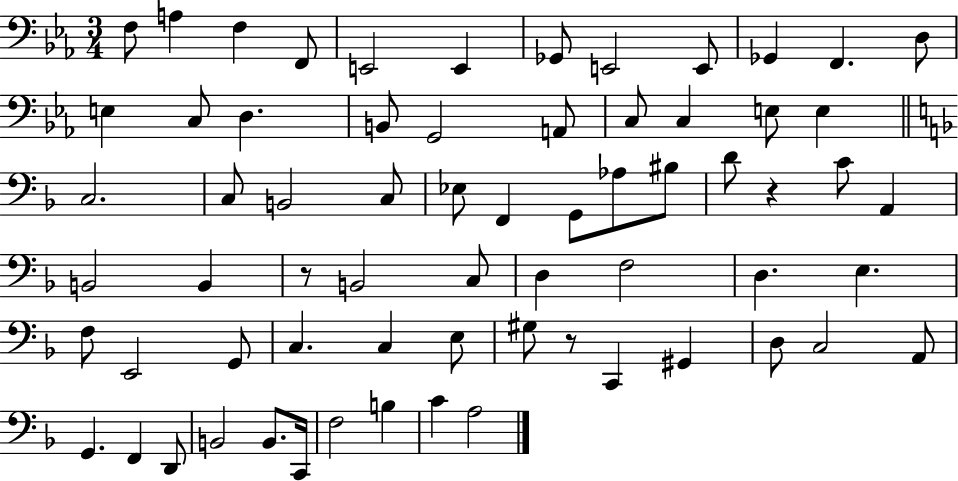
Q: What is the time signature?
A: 3/4